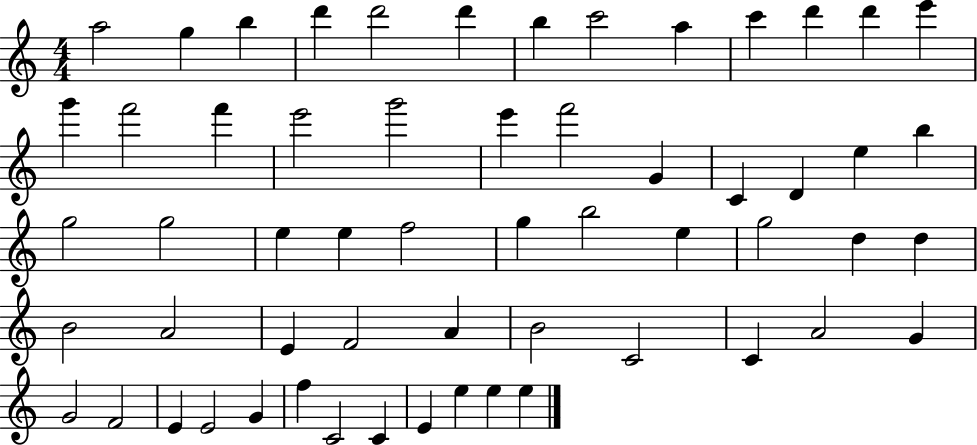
A5/h G5/q B5/q D6/q D6/h D6/q B5/q C6/h A5/q C6/q D6/q D6/q E6/q G6/q F6/h F6/q E6/h G6/h E6/q F6/h G4/q C4/q D4/q E5/q B5/q G5/h G5/h E5/q E5/q F5/h G5/q B5/h E5/q G5/h D5/q D5/q B4/h A4/h E4/q F4/h A4/q B4/h C4/h C4/q A4/h G4/q G4/h F4/h E4/q E4/h G4/q F5/q C4/h C4/q E4/q E5/q E5/q E5/q